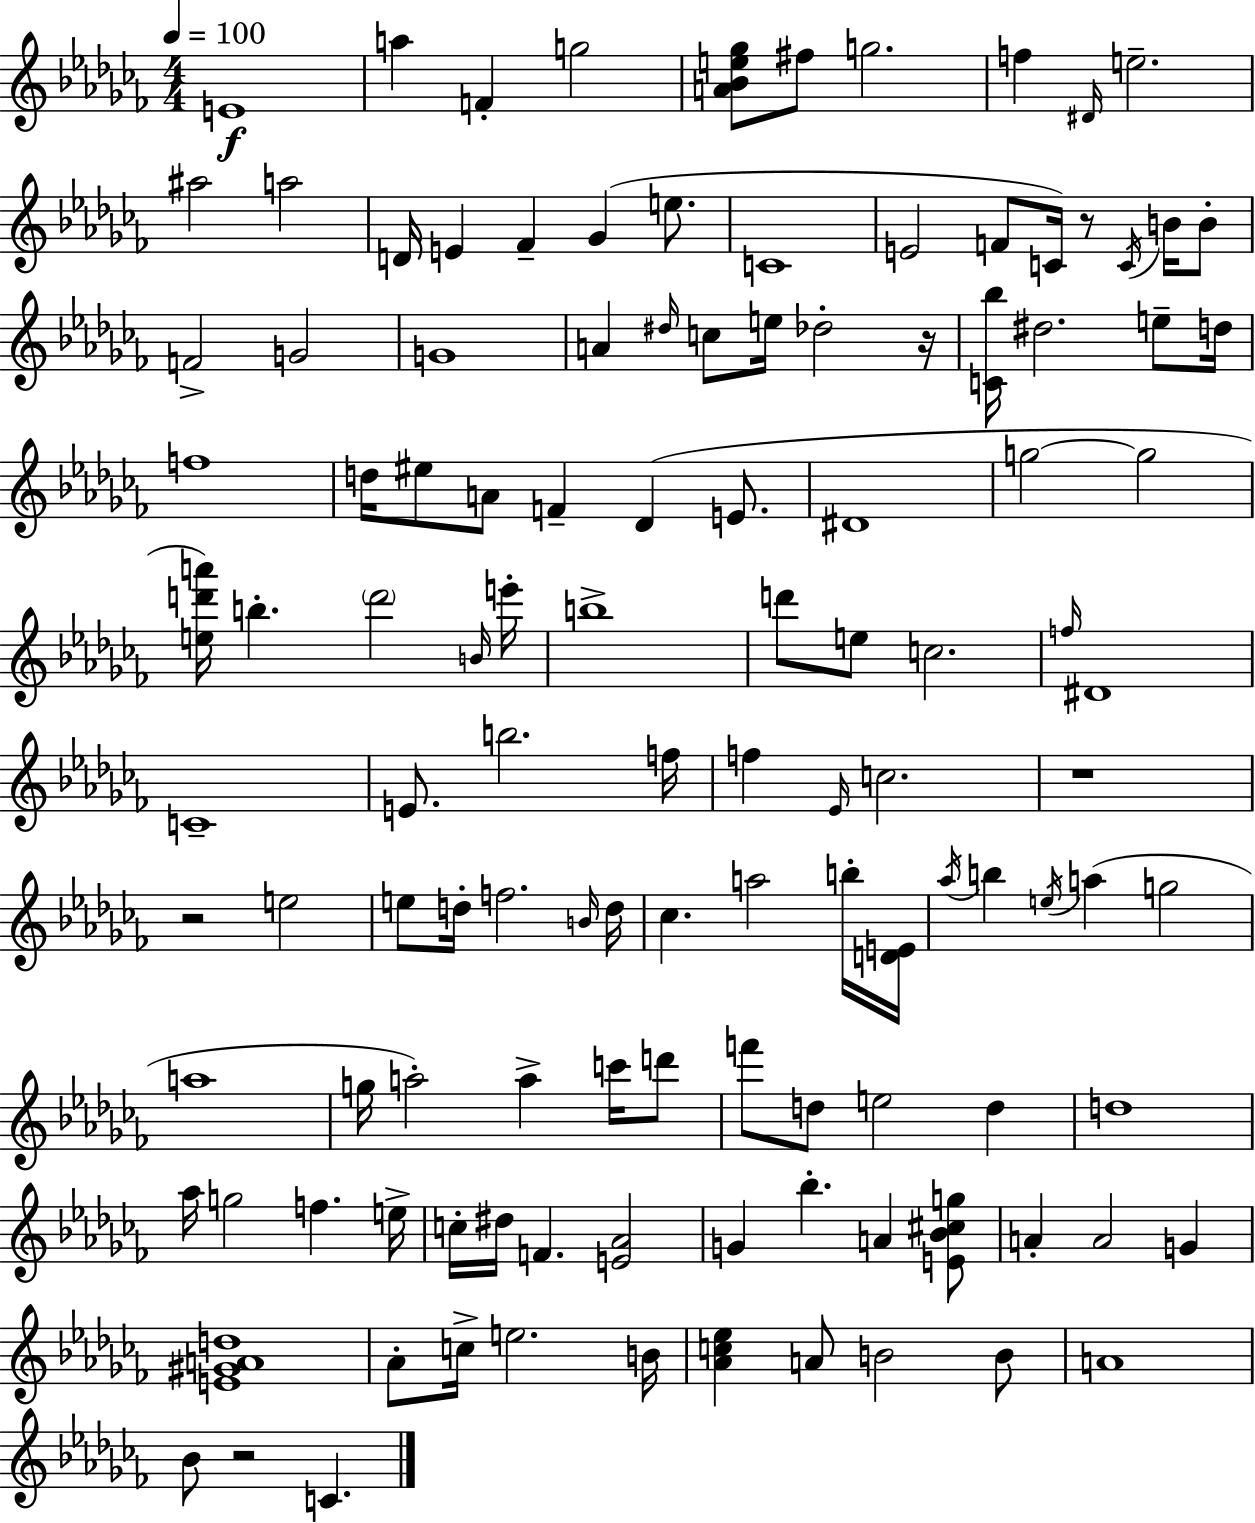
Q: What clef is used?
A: treble